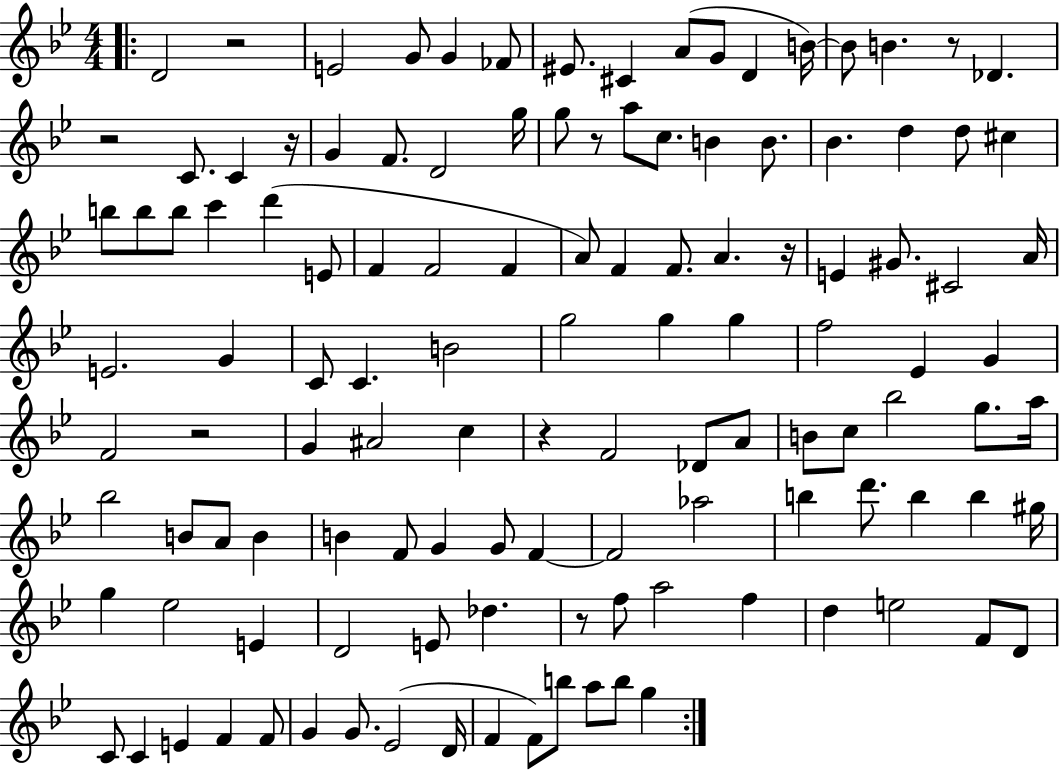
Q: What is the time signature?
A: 4/4